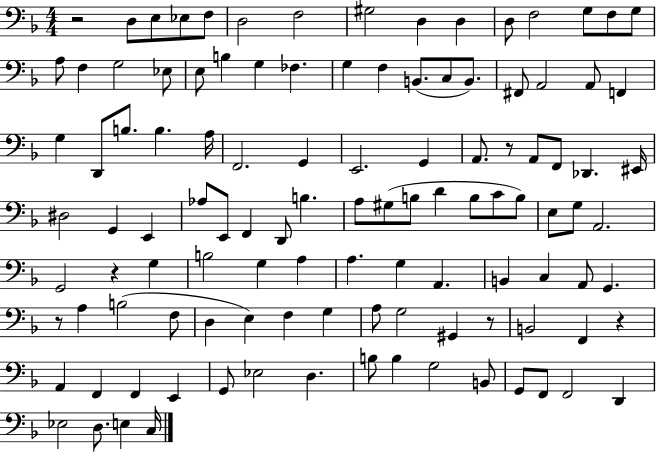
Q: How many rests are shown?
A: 6